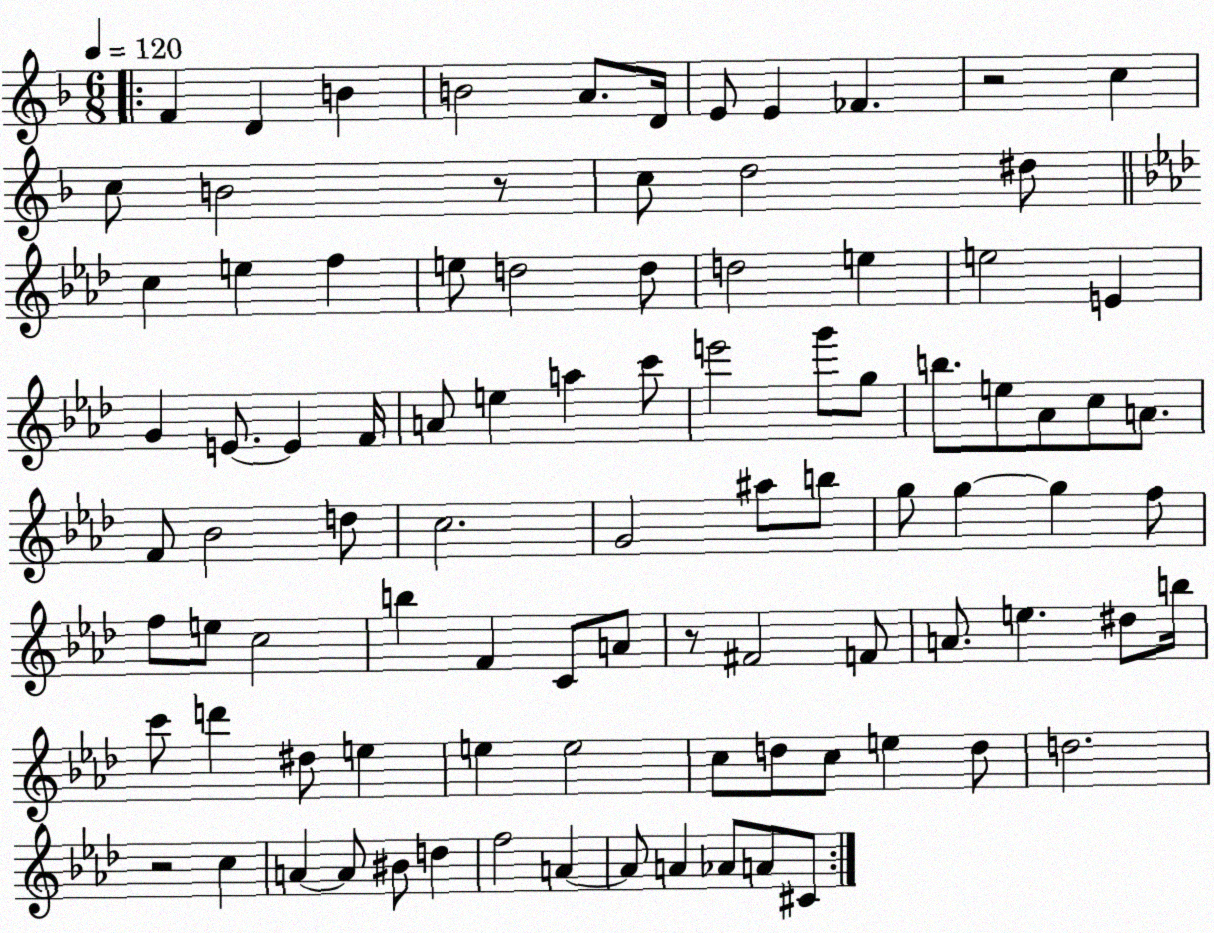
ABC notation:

X:1
T:
M:6/8
L:1/8
Q:1/4=120
K:F
|: F2 D2 =B2 | =B4 A3/2 D/2 | E E2 _F3 | z4 c2 |
c =B4 z | c d4 ^d ||
K:Ab
c2 =e2 f2 | =e =d4 =d | =d4 =e2 | =e4 =E2 |
G2 =E3/2- =E2 F/2 | =A =e2 =a2 c' | =e'4 g' g | =b3/2 =e A c =A3/2 |
F B4 =d | c6 | G4 ^a =b | g g2- g2 f |
f =e c4 | =b2 F2 C =A | z ^F4 =F | =A3/2 =e3 ^d =b/2 |
c' =d'2 ^d =e2 | =e2 =e4 | c =d c =e2 =d | =d6 |
z4 c2 | =A2- =A ^B =d2 | f4 =A2- | =A =A2 _A =A ^C :|